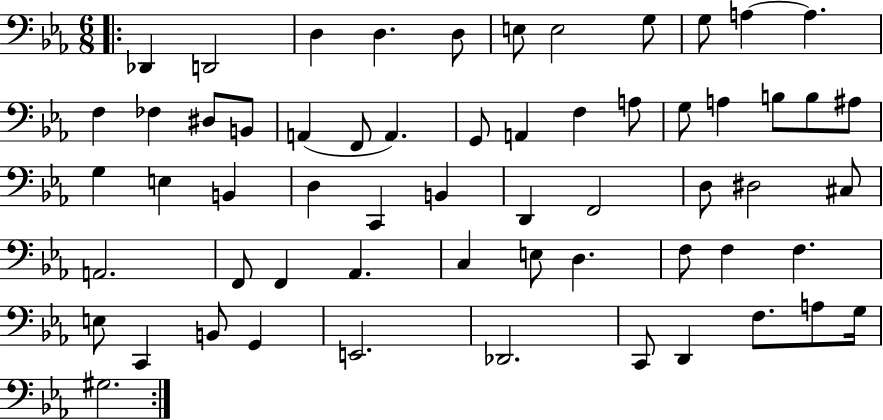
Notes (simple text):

Db2/q D2/h D3/q D3/q. D3/e E3/e E3/h G3/e G3/e A3/q A3/q. F3/q Fb3/q D#3/e B2/e A2/q F2/e A2/q. G2/e A2/q F3/q A3/e G3/e A3/q B3/e B3/e A#3/e G3/q E3/q B2/q D3/q C2/q B2/q D2/q F2/h D3/e D#3/h C#3/e A2/h. F2/e F2/q Ab2/q. C3/q E3/e D3/q. F3/e F3/q F3/q. E3/e C2/q B2/e G2/q E2/h. Db2/h. C2/e D2/q F3/e. A3/e G3/s G#3/h.